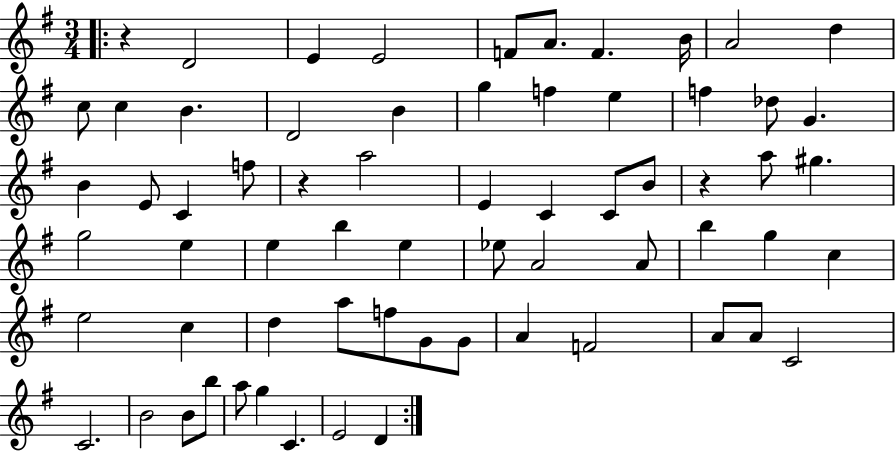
X:1
T:
M:3/4
L:1/8
K:G
|: z2 D4 | E2 E4 | =F A3/2 =F3 B/2 | A4 d2 |
c c2 B3 | D4 B2 | g2 =f2 e2 | =f2 _d G3 |
B2 E C2 =f | z2 a4 | E2 C2 C B | z2 a ^g3 |
g4 e2 | e2 b2 e2 | _e A4 A | b2 g2 c2 |
e4 c2 | d2 a =f G G | A2 =F4 | A A C4 |
C6 | B4 B b | a g2 C3 | E4 D2 :|